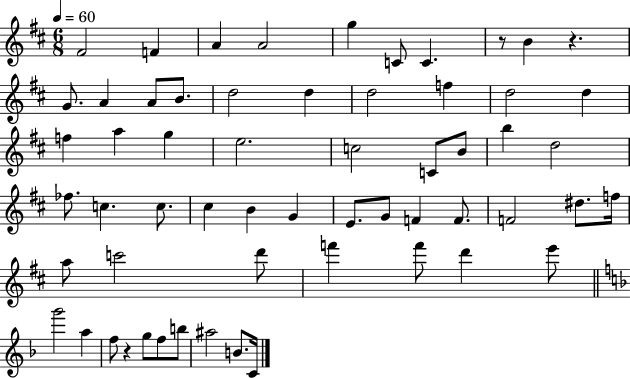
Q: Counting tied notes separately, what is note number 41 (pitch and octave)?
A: A5